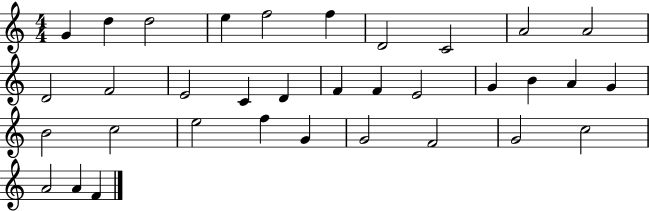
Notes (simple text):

G4/q D5/q D5/h E5/q F5/h F5/q D4/h C4/h A4/h A4/h D4/h F4/h E4/h C4/q D4/q F4/q F4/q E4/h G4/q B4/q A4/q G4/q B4/h C5/h E5/h F5/q G4/q G4/h F4/h G4/h C5/h A4/h A4/q F4/q